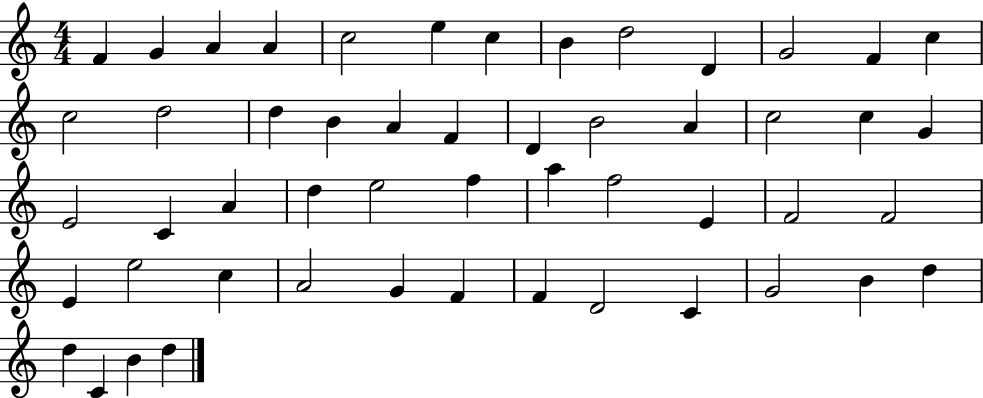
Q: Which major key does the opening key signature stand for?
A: C major